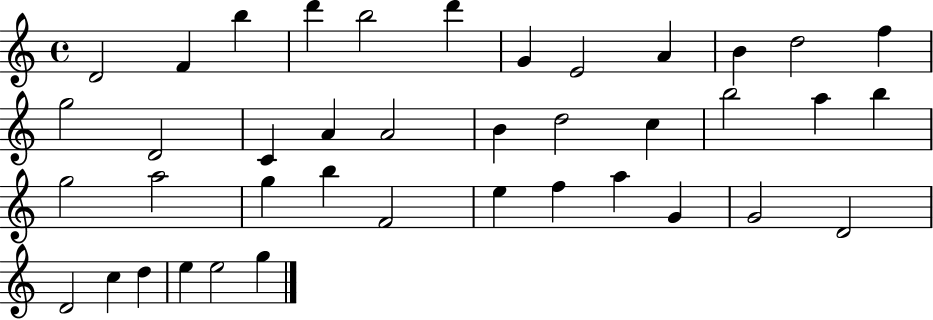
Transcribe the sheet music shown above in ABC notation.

X:1
T:
M:C
L:1/8
K:C
D4 F2 b2 | d'2 b4 d'2 | G2 E4 A2 | B2 d4 f2 |
g4 D4 | C2 A2 A4 | B2 d4 c2 | b4 a2 b2 |
g4 a4 | g2 b2 F4 | e2 f2 a2 G2 | G4 D4 |
D4 c2 d2 | e2 e4 g2 |]